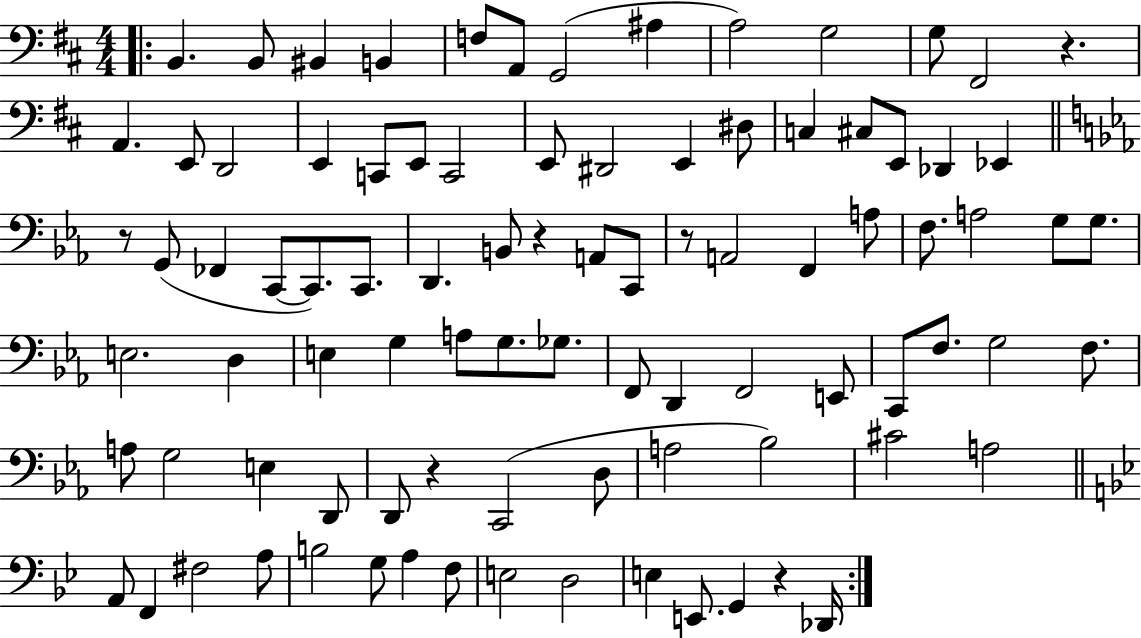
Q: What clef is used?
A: bass